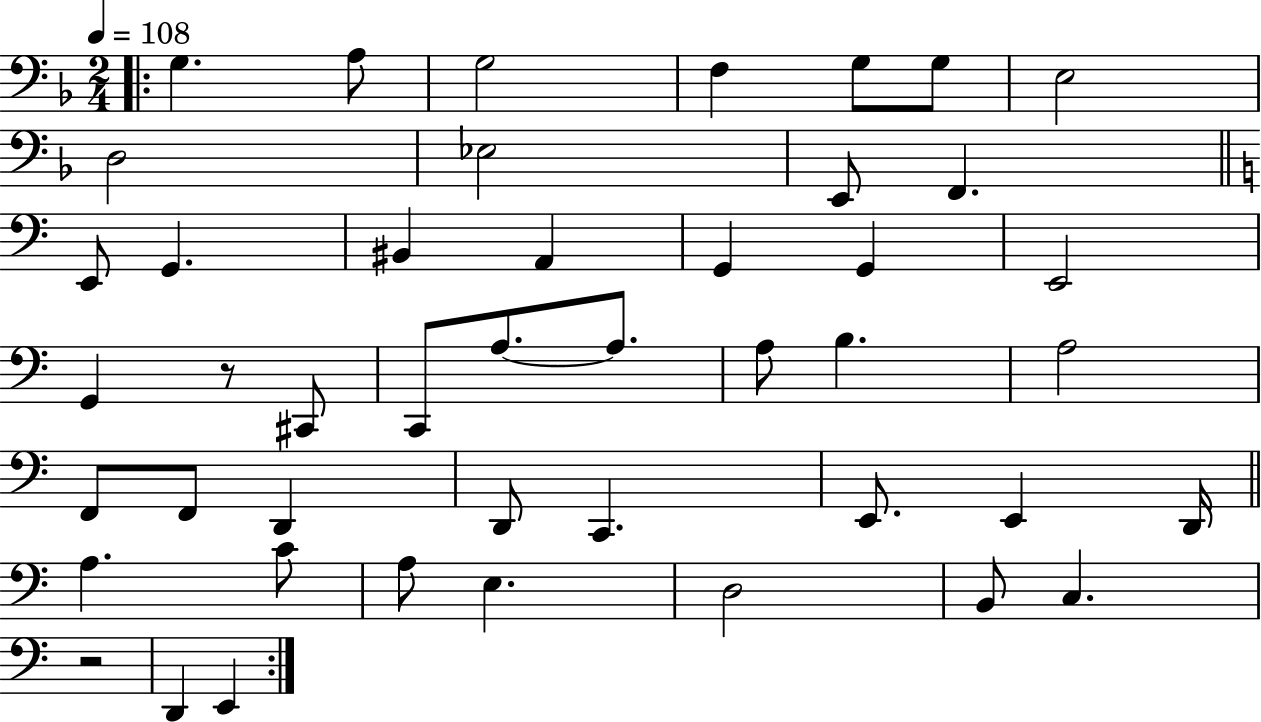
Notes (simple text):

G3/q. A3/e G3/h F3/q G3/e G3/e E3/h D3/h Eb3/h E2/e F2/q. E2/e G2/q. B#2/q A2/q G2/q G2/q E2/h G2/q R/e C#2/e C2/e A3/e. A3/e. A3/e B3/q. A3/h F2/e F2/e D2/q D2/e C2/q. E2/e. E2/q D2/s A3/q. C4/e A3/e E3/q. D3/h B2/e C3/q. R/h D2/q E2/q